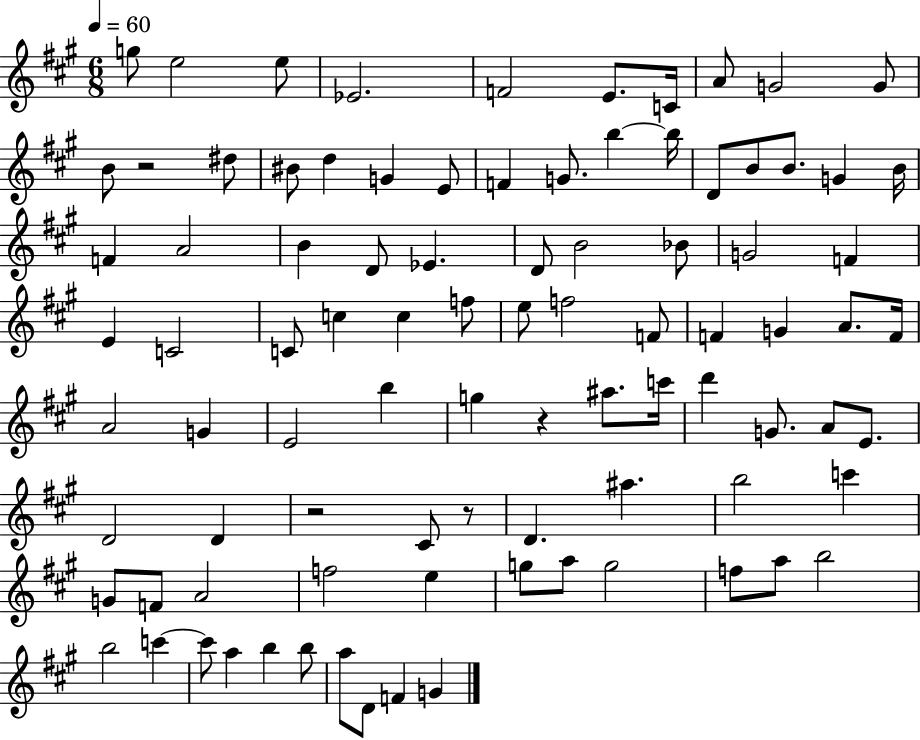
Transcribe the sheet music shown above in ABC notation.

X:1
T:
M:6/8
L:1/8
Q:1/4=60
K:A
=g e4 e | _E6 | =F4 E3/2 =C/2 | A =G4 =G |
B z4 ^d | ^B d2 =G2 E | =F2 =G3/2 b2- b/2 | D B B3/2 =G2 B/2 |
=F2 A4 | B2 D _E3 | D B4 _B | =G4 =F2 |
E2 =C4 | =C =c2 =c2 =f | e =f4 =F | =F2 =G2 A3/2 =F/2 |
A4 =G2 | E4 b2 | =g2 z2 ^a3/2 =c'/2 | d'2 =G3/2 A E3/2 |
D4 D2 | z4 C z | D3 ^a3 | b4 =c'2 |
=G =F A4 | =f4 e2 | =g a =g4 | =f a b4 |
b4 =c'2- | =c' a2 b2 b | a D =F2 =G2 |]